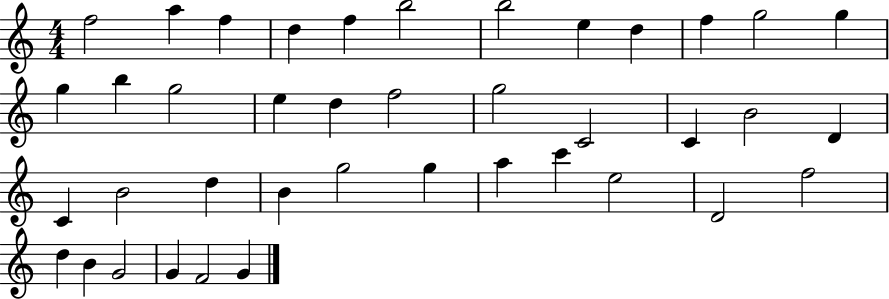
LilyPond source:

{
  \clef treble
  \numericTimeSignature
  \time 4/4
  \key c \major
  f''2 a''4 f''4 | d''4 f''4 b''2 | b''2 e''4 d''4 | f''4 g''2 g''4 | \break g''4 b''4 g''2 | e''4 d''4 f''2 | g''2 c'2 | c'4 b'2 d'4 | \break c'4 b'2 d''4 | b'4 g''2 g''4 | a''4 c'''4 e''2 | d'2 f''2 | \break d''4 b'4 g'2 | g'4 f'2 g'4 | \bar "|."
}